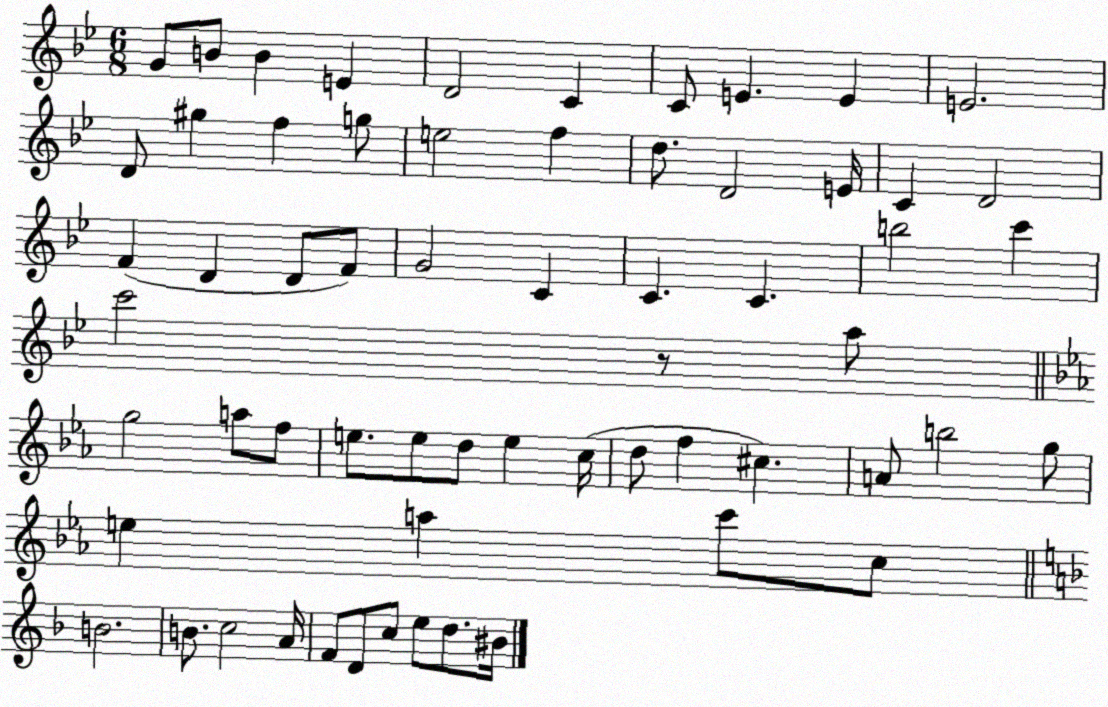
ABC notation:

X:1
T:
M:6/8
L:1/8
K:Bb
G =B =B2 =E2 | D4 C2 | C =E3 =E2 | =E6 |
D ^g2 f2 =g | =e4 f2 | d3/2 D4 =E/2 | C2 D4 |
(F2 D2 D F) | G4 C2 | C3 C3 | =b4 c'2 |
c'4 z a ||
K:Eb
g4 =a f | =e3/2 =e d =e2 (c/2 | d f2 ^c3) | =A =b4 g |
=e2 =a2 c' c ||
K:F
=B6 | =B3/2 c4 A/2 | F D c e d3/2 ^B/2 |]